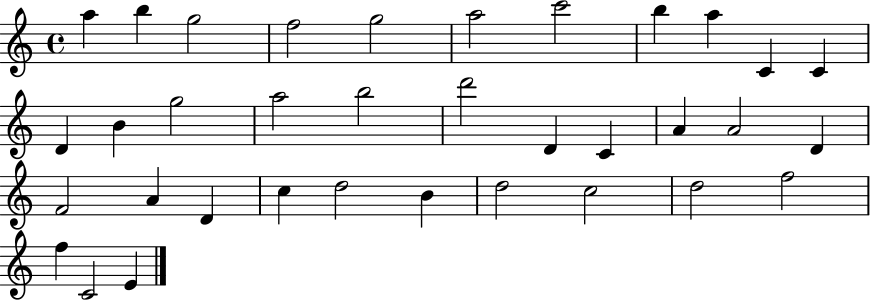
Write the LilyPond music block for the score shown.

{
  \clef treble
  \time 4/4
  \defaultTimeSignature
  \key c \major
  a''4 b''4 g''2 | f''2 g''2 | a''2 c'''2 | b''4 a''4 c'4 c'4 | \break d'4 b'4 g''2 | a''2 b''2 | d'''2 d'4 c'4 | a'4 a'2 d'4 | \break f'2 a'4 d'4 | c''4 d''2 b'4 | d''2 c''2 | d''2 f''2 | \break f''4 c'2 e'4 | \bar "|."
}